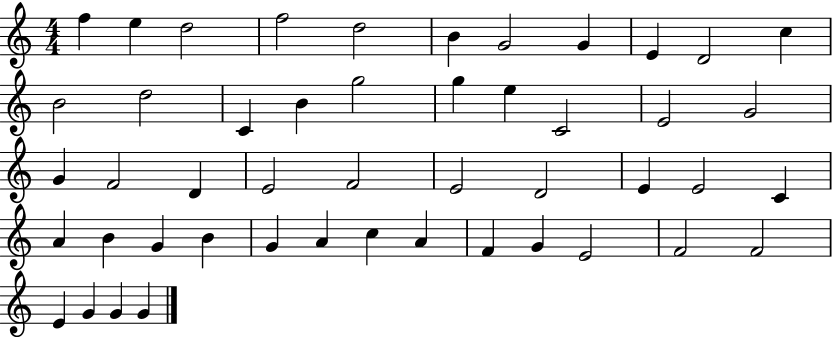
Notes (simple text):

F5/q E5/q D5/h F5/h D5/h B4/q G4/h G4/q E4/q D4/h C5/q B4/h D5/h C4/q B4/q G5/h G5/q E5/q C4/h E4/h G4/h G4/q F4/h D4/q E4/h F4/h E4/h D4/h E4/q E4/h C4/q A4/q B4/q G4/q B4/q G4/q A4/q C5/q A4/q F4/q G4/q E4/h F4/h F4/h E4/q G4/q G4/q G4/q